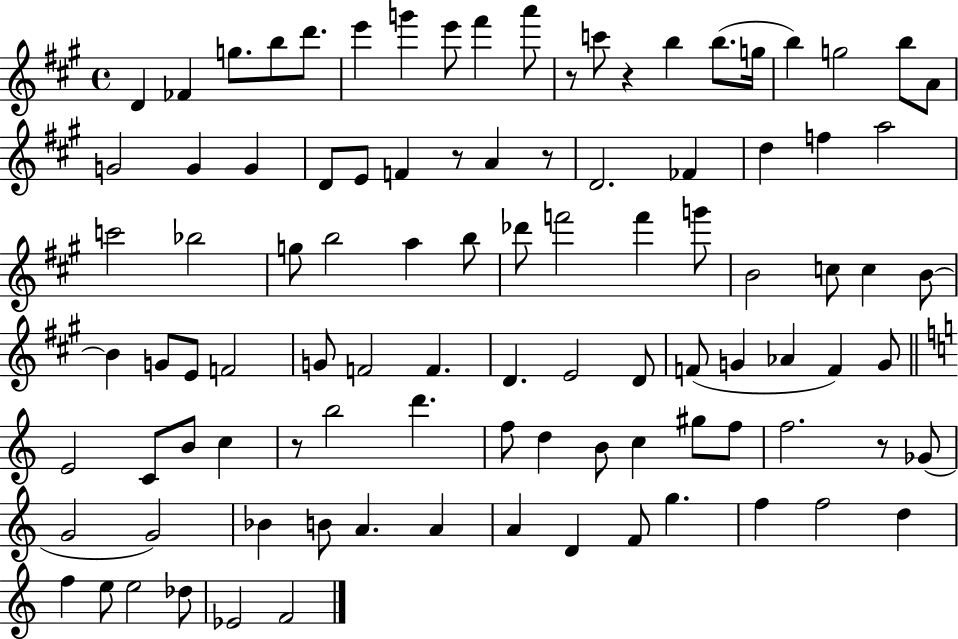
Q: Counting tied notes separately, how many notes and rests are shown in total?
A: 98